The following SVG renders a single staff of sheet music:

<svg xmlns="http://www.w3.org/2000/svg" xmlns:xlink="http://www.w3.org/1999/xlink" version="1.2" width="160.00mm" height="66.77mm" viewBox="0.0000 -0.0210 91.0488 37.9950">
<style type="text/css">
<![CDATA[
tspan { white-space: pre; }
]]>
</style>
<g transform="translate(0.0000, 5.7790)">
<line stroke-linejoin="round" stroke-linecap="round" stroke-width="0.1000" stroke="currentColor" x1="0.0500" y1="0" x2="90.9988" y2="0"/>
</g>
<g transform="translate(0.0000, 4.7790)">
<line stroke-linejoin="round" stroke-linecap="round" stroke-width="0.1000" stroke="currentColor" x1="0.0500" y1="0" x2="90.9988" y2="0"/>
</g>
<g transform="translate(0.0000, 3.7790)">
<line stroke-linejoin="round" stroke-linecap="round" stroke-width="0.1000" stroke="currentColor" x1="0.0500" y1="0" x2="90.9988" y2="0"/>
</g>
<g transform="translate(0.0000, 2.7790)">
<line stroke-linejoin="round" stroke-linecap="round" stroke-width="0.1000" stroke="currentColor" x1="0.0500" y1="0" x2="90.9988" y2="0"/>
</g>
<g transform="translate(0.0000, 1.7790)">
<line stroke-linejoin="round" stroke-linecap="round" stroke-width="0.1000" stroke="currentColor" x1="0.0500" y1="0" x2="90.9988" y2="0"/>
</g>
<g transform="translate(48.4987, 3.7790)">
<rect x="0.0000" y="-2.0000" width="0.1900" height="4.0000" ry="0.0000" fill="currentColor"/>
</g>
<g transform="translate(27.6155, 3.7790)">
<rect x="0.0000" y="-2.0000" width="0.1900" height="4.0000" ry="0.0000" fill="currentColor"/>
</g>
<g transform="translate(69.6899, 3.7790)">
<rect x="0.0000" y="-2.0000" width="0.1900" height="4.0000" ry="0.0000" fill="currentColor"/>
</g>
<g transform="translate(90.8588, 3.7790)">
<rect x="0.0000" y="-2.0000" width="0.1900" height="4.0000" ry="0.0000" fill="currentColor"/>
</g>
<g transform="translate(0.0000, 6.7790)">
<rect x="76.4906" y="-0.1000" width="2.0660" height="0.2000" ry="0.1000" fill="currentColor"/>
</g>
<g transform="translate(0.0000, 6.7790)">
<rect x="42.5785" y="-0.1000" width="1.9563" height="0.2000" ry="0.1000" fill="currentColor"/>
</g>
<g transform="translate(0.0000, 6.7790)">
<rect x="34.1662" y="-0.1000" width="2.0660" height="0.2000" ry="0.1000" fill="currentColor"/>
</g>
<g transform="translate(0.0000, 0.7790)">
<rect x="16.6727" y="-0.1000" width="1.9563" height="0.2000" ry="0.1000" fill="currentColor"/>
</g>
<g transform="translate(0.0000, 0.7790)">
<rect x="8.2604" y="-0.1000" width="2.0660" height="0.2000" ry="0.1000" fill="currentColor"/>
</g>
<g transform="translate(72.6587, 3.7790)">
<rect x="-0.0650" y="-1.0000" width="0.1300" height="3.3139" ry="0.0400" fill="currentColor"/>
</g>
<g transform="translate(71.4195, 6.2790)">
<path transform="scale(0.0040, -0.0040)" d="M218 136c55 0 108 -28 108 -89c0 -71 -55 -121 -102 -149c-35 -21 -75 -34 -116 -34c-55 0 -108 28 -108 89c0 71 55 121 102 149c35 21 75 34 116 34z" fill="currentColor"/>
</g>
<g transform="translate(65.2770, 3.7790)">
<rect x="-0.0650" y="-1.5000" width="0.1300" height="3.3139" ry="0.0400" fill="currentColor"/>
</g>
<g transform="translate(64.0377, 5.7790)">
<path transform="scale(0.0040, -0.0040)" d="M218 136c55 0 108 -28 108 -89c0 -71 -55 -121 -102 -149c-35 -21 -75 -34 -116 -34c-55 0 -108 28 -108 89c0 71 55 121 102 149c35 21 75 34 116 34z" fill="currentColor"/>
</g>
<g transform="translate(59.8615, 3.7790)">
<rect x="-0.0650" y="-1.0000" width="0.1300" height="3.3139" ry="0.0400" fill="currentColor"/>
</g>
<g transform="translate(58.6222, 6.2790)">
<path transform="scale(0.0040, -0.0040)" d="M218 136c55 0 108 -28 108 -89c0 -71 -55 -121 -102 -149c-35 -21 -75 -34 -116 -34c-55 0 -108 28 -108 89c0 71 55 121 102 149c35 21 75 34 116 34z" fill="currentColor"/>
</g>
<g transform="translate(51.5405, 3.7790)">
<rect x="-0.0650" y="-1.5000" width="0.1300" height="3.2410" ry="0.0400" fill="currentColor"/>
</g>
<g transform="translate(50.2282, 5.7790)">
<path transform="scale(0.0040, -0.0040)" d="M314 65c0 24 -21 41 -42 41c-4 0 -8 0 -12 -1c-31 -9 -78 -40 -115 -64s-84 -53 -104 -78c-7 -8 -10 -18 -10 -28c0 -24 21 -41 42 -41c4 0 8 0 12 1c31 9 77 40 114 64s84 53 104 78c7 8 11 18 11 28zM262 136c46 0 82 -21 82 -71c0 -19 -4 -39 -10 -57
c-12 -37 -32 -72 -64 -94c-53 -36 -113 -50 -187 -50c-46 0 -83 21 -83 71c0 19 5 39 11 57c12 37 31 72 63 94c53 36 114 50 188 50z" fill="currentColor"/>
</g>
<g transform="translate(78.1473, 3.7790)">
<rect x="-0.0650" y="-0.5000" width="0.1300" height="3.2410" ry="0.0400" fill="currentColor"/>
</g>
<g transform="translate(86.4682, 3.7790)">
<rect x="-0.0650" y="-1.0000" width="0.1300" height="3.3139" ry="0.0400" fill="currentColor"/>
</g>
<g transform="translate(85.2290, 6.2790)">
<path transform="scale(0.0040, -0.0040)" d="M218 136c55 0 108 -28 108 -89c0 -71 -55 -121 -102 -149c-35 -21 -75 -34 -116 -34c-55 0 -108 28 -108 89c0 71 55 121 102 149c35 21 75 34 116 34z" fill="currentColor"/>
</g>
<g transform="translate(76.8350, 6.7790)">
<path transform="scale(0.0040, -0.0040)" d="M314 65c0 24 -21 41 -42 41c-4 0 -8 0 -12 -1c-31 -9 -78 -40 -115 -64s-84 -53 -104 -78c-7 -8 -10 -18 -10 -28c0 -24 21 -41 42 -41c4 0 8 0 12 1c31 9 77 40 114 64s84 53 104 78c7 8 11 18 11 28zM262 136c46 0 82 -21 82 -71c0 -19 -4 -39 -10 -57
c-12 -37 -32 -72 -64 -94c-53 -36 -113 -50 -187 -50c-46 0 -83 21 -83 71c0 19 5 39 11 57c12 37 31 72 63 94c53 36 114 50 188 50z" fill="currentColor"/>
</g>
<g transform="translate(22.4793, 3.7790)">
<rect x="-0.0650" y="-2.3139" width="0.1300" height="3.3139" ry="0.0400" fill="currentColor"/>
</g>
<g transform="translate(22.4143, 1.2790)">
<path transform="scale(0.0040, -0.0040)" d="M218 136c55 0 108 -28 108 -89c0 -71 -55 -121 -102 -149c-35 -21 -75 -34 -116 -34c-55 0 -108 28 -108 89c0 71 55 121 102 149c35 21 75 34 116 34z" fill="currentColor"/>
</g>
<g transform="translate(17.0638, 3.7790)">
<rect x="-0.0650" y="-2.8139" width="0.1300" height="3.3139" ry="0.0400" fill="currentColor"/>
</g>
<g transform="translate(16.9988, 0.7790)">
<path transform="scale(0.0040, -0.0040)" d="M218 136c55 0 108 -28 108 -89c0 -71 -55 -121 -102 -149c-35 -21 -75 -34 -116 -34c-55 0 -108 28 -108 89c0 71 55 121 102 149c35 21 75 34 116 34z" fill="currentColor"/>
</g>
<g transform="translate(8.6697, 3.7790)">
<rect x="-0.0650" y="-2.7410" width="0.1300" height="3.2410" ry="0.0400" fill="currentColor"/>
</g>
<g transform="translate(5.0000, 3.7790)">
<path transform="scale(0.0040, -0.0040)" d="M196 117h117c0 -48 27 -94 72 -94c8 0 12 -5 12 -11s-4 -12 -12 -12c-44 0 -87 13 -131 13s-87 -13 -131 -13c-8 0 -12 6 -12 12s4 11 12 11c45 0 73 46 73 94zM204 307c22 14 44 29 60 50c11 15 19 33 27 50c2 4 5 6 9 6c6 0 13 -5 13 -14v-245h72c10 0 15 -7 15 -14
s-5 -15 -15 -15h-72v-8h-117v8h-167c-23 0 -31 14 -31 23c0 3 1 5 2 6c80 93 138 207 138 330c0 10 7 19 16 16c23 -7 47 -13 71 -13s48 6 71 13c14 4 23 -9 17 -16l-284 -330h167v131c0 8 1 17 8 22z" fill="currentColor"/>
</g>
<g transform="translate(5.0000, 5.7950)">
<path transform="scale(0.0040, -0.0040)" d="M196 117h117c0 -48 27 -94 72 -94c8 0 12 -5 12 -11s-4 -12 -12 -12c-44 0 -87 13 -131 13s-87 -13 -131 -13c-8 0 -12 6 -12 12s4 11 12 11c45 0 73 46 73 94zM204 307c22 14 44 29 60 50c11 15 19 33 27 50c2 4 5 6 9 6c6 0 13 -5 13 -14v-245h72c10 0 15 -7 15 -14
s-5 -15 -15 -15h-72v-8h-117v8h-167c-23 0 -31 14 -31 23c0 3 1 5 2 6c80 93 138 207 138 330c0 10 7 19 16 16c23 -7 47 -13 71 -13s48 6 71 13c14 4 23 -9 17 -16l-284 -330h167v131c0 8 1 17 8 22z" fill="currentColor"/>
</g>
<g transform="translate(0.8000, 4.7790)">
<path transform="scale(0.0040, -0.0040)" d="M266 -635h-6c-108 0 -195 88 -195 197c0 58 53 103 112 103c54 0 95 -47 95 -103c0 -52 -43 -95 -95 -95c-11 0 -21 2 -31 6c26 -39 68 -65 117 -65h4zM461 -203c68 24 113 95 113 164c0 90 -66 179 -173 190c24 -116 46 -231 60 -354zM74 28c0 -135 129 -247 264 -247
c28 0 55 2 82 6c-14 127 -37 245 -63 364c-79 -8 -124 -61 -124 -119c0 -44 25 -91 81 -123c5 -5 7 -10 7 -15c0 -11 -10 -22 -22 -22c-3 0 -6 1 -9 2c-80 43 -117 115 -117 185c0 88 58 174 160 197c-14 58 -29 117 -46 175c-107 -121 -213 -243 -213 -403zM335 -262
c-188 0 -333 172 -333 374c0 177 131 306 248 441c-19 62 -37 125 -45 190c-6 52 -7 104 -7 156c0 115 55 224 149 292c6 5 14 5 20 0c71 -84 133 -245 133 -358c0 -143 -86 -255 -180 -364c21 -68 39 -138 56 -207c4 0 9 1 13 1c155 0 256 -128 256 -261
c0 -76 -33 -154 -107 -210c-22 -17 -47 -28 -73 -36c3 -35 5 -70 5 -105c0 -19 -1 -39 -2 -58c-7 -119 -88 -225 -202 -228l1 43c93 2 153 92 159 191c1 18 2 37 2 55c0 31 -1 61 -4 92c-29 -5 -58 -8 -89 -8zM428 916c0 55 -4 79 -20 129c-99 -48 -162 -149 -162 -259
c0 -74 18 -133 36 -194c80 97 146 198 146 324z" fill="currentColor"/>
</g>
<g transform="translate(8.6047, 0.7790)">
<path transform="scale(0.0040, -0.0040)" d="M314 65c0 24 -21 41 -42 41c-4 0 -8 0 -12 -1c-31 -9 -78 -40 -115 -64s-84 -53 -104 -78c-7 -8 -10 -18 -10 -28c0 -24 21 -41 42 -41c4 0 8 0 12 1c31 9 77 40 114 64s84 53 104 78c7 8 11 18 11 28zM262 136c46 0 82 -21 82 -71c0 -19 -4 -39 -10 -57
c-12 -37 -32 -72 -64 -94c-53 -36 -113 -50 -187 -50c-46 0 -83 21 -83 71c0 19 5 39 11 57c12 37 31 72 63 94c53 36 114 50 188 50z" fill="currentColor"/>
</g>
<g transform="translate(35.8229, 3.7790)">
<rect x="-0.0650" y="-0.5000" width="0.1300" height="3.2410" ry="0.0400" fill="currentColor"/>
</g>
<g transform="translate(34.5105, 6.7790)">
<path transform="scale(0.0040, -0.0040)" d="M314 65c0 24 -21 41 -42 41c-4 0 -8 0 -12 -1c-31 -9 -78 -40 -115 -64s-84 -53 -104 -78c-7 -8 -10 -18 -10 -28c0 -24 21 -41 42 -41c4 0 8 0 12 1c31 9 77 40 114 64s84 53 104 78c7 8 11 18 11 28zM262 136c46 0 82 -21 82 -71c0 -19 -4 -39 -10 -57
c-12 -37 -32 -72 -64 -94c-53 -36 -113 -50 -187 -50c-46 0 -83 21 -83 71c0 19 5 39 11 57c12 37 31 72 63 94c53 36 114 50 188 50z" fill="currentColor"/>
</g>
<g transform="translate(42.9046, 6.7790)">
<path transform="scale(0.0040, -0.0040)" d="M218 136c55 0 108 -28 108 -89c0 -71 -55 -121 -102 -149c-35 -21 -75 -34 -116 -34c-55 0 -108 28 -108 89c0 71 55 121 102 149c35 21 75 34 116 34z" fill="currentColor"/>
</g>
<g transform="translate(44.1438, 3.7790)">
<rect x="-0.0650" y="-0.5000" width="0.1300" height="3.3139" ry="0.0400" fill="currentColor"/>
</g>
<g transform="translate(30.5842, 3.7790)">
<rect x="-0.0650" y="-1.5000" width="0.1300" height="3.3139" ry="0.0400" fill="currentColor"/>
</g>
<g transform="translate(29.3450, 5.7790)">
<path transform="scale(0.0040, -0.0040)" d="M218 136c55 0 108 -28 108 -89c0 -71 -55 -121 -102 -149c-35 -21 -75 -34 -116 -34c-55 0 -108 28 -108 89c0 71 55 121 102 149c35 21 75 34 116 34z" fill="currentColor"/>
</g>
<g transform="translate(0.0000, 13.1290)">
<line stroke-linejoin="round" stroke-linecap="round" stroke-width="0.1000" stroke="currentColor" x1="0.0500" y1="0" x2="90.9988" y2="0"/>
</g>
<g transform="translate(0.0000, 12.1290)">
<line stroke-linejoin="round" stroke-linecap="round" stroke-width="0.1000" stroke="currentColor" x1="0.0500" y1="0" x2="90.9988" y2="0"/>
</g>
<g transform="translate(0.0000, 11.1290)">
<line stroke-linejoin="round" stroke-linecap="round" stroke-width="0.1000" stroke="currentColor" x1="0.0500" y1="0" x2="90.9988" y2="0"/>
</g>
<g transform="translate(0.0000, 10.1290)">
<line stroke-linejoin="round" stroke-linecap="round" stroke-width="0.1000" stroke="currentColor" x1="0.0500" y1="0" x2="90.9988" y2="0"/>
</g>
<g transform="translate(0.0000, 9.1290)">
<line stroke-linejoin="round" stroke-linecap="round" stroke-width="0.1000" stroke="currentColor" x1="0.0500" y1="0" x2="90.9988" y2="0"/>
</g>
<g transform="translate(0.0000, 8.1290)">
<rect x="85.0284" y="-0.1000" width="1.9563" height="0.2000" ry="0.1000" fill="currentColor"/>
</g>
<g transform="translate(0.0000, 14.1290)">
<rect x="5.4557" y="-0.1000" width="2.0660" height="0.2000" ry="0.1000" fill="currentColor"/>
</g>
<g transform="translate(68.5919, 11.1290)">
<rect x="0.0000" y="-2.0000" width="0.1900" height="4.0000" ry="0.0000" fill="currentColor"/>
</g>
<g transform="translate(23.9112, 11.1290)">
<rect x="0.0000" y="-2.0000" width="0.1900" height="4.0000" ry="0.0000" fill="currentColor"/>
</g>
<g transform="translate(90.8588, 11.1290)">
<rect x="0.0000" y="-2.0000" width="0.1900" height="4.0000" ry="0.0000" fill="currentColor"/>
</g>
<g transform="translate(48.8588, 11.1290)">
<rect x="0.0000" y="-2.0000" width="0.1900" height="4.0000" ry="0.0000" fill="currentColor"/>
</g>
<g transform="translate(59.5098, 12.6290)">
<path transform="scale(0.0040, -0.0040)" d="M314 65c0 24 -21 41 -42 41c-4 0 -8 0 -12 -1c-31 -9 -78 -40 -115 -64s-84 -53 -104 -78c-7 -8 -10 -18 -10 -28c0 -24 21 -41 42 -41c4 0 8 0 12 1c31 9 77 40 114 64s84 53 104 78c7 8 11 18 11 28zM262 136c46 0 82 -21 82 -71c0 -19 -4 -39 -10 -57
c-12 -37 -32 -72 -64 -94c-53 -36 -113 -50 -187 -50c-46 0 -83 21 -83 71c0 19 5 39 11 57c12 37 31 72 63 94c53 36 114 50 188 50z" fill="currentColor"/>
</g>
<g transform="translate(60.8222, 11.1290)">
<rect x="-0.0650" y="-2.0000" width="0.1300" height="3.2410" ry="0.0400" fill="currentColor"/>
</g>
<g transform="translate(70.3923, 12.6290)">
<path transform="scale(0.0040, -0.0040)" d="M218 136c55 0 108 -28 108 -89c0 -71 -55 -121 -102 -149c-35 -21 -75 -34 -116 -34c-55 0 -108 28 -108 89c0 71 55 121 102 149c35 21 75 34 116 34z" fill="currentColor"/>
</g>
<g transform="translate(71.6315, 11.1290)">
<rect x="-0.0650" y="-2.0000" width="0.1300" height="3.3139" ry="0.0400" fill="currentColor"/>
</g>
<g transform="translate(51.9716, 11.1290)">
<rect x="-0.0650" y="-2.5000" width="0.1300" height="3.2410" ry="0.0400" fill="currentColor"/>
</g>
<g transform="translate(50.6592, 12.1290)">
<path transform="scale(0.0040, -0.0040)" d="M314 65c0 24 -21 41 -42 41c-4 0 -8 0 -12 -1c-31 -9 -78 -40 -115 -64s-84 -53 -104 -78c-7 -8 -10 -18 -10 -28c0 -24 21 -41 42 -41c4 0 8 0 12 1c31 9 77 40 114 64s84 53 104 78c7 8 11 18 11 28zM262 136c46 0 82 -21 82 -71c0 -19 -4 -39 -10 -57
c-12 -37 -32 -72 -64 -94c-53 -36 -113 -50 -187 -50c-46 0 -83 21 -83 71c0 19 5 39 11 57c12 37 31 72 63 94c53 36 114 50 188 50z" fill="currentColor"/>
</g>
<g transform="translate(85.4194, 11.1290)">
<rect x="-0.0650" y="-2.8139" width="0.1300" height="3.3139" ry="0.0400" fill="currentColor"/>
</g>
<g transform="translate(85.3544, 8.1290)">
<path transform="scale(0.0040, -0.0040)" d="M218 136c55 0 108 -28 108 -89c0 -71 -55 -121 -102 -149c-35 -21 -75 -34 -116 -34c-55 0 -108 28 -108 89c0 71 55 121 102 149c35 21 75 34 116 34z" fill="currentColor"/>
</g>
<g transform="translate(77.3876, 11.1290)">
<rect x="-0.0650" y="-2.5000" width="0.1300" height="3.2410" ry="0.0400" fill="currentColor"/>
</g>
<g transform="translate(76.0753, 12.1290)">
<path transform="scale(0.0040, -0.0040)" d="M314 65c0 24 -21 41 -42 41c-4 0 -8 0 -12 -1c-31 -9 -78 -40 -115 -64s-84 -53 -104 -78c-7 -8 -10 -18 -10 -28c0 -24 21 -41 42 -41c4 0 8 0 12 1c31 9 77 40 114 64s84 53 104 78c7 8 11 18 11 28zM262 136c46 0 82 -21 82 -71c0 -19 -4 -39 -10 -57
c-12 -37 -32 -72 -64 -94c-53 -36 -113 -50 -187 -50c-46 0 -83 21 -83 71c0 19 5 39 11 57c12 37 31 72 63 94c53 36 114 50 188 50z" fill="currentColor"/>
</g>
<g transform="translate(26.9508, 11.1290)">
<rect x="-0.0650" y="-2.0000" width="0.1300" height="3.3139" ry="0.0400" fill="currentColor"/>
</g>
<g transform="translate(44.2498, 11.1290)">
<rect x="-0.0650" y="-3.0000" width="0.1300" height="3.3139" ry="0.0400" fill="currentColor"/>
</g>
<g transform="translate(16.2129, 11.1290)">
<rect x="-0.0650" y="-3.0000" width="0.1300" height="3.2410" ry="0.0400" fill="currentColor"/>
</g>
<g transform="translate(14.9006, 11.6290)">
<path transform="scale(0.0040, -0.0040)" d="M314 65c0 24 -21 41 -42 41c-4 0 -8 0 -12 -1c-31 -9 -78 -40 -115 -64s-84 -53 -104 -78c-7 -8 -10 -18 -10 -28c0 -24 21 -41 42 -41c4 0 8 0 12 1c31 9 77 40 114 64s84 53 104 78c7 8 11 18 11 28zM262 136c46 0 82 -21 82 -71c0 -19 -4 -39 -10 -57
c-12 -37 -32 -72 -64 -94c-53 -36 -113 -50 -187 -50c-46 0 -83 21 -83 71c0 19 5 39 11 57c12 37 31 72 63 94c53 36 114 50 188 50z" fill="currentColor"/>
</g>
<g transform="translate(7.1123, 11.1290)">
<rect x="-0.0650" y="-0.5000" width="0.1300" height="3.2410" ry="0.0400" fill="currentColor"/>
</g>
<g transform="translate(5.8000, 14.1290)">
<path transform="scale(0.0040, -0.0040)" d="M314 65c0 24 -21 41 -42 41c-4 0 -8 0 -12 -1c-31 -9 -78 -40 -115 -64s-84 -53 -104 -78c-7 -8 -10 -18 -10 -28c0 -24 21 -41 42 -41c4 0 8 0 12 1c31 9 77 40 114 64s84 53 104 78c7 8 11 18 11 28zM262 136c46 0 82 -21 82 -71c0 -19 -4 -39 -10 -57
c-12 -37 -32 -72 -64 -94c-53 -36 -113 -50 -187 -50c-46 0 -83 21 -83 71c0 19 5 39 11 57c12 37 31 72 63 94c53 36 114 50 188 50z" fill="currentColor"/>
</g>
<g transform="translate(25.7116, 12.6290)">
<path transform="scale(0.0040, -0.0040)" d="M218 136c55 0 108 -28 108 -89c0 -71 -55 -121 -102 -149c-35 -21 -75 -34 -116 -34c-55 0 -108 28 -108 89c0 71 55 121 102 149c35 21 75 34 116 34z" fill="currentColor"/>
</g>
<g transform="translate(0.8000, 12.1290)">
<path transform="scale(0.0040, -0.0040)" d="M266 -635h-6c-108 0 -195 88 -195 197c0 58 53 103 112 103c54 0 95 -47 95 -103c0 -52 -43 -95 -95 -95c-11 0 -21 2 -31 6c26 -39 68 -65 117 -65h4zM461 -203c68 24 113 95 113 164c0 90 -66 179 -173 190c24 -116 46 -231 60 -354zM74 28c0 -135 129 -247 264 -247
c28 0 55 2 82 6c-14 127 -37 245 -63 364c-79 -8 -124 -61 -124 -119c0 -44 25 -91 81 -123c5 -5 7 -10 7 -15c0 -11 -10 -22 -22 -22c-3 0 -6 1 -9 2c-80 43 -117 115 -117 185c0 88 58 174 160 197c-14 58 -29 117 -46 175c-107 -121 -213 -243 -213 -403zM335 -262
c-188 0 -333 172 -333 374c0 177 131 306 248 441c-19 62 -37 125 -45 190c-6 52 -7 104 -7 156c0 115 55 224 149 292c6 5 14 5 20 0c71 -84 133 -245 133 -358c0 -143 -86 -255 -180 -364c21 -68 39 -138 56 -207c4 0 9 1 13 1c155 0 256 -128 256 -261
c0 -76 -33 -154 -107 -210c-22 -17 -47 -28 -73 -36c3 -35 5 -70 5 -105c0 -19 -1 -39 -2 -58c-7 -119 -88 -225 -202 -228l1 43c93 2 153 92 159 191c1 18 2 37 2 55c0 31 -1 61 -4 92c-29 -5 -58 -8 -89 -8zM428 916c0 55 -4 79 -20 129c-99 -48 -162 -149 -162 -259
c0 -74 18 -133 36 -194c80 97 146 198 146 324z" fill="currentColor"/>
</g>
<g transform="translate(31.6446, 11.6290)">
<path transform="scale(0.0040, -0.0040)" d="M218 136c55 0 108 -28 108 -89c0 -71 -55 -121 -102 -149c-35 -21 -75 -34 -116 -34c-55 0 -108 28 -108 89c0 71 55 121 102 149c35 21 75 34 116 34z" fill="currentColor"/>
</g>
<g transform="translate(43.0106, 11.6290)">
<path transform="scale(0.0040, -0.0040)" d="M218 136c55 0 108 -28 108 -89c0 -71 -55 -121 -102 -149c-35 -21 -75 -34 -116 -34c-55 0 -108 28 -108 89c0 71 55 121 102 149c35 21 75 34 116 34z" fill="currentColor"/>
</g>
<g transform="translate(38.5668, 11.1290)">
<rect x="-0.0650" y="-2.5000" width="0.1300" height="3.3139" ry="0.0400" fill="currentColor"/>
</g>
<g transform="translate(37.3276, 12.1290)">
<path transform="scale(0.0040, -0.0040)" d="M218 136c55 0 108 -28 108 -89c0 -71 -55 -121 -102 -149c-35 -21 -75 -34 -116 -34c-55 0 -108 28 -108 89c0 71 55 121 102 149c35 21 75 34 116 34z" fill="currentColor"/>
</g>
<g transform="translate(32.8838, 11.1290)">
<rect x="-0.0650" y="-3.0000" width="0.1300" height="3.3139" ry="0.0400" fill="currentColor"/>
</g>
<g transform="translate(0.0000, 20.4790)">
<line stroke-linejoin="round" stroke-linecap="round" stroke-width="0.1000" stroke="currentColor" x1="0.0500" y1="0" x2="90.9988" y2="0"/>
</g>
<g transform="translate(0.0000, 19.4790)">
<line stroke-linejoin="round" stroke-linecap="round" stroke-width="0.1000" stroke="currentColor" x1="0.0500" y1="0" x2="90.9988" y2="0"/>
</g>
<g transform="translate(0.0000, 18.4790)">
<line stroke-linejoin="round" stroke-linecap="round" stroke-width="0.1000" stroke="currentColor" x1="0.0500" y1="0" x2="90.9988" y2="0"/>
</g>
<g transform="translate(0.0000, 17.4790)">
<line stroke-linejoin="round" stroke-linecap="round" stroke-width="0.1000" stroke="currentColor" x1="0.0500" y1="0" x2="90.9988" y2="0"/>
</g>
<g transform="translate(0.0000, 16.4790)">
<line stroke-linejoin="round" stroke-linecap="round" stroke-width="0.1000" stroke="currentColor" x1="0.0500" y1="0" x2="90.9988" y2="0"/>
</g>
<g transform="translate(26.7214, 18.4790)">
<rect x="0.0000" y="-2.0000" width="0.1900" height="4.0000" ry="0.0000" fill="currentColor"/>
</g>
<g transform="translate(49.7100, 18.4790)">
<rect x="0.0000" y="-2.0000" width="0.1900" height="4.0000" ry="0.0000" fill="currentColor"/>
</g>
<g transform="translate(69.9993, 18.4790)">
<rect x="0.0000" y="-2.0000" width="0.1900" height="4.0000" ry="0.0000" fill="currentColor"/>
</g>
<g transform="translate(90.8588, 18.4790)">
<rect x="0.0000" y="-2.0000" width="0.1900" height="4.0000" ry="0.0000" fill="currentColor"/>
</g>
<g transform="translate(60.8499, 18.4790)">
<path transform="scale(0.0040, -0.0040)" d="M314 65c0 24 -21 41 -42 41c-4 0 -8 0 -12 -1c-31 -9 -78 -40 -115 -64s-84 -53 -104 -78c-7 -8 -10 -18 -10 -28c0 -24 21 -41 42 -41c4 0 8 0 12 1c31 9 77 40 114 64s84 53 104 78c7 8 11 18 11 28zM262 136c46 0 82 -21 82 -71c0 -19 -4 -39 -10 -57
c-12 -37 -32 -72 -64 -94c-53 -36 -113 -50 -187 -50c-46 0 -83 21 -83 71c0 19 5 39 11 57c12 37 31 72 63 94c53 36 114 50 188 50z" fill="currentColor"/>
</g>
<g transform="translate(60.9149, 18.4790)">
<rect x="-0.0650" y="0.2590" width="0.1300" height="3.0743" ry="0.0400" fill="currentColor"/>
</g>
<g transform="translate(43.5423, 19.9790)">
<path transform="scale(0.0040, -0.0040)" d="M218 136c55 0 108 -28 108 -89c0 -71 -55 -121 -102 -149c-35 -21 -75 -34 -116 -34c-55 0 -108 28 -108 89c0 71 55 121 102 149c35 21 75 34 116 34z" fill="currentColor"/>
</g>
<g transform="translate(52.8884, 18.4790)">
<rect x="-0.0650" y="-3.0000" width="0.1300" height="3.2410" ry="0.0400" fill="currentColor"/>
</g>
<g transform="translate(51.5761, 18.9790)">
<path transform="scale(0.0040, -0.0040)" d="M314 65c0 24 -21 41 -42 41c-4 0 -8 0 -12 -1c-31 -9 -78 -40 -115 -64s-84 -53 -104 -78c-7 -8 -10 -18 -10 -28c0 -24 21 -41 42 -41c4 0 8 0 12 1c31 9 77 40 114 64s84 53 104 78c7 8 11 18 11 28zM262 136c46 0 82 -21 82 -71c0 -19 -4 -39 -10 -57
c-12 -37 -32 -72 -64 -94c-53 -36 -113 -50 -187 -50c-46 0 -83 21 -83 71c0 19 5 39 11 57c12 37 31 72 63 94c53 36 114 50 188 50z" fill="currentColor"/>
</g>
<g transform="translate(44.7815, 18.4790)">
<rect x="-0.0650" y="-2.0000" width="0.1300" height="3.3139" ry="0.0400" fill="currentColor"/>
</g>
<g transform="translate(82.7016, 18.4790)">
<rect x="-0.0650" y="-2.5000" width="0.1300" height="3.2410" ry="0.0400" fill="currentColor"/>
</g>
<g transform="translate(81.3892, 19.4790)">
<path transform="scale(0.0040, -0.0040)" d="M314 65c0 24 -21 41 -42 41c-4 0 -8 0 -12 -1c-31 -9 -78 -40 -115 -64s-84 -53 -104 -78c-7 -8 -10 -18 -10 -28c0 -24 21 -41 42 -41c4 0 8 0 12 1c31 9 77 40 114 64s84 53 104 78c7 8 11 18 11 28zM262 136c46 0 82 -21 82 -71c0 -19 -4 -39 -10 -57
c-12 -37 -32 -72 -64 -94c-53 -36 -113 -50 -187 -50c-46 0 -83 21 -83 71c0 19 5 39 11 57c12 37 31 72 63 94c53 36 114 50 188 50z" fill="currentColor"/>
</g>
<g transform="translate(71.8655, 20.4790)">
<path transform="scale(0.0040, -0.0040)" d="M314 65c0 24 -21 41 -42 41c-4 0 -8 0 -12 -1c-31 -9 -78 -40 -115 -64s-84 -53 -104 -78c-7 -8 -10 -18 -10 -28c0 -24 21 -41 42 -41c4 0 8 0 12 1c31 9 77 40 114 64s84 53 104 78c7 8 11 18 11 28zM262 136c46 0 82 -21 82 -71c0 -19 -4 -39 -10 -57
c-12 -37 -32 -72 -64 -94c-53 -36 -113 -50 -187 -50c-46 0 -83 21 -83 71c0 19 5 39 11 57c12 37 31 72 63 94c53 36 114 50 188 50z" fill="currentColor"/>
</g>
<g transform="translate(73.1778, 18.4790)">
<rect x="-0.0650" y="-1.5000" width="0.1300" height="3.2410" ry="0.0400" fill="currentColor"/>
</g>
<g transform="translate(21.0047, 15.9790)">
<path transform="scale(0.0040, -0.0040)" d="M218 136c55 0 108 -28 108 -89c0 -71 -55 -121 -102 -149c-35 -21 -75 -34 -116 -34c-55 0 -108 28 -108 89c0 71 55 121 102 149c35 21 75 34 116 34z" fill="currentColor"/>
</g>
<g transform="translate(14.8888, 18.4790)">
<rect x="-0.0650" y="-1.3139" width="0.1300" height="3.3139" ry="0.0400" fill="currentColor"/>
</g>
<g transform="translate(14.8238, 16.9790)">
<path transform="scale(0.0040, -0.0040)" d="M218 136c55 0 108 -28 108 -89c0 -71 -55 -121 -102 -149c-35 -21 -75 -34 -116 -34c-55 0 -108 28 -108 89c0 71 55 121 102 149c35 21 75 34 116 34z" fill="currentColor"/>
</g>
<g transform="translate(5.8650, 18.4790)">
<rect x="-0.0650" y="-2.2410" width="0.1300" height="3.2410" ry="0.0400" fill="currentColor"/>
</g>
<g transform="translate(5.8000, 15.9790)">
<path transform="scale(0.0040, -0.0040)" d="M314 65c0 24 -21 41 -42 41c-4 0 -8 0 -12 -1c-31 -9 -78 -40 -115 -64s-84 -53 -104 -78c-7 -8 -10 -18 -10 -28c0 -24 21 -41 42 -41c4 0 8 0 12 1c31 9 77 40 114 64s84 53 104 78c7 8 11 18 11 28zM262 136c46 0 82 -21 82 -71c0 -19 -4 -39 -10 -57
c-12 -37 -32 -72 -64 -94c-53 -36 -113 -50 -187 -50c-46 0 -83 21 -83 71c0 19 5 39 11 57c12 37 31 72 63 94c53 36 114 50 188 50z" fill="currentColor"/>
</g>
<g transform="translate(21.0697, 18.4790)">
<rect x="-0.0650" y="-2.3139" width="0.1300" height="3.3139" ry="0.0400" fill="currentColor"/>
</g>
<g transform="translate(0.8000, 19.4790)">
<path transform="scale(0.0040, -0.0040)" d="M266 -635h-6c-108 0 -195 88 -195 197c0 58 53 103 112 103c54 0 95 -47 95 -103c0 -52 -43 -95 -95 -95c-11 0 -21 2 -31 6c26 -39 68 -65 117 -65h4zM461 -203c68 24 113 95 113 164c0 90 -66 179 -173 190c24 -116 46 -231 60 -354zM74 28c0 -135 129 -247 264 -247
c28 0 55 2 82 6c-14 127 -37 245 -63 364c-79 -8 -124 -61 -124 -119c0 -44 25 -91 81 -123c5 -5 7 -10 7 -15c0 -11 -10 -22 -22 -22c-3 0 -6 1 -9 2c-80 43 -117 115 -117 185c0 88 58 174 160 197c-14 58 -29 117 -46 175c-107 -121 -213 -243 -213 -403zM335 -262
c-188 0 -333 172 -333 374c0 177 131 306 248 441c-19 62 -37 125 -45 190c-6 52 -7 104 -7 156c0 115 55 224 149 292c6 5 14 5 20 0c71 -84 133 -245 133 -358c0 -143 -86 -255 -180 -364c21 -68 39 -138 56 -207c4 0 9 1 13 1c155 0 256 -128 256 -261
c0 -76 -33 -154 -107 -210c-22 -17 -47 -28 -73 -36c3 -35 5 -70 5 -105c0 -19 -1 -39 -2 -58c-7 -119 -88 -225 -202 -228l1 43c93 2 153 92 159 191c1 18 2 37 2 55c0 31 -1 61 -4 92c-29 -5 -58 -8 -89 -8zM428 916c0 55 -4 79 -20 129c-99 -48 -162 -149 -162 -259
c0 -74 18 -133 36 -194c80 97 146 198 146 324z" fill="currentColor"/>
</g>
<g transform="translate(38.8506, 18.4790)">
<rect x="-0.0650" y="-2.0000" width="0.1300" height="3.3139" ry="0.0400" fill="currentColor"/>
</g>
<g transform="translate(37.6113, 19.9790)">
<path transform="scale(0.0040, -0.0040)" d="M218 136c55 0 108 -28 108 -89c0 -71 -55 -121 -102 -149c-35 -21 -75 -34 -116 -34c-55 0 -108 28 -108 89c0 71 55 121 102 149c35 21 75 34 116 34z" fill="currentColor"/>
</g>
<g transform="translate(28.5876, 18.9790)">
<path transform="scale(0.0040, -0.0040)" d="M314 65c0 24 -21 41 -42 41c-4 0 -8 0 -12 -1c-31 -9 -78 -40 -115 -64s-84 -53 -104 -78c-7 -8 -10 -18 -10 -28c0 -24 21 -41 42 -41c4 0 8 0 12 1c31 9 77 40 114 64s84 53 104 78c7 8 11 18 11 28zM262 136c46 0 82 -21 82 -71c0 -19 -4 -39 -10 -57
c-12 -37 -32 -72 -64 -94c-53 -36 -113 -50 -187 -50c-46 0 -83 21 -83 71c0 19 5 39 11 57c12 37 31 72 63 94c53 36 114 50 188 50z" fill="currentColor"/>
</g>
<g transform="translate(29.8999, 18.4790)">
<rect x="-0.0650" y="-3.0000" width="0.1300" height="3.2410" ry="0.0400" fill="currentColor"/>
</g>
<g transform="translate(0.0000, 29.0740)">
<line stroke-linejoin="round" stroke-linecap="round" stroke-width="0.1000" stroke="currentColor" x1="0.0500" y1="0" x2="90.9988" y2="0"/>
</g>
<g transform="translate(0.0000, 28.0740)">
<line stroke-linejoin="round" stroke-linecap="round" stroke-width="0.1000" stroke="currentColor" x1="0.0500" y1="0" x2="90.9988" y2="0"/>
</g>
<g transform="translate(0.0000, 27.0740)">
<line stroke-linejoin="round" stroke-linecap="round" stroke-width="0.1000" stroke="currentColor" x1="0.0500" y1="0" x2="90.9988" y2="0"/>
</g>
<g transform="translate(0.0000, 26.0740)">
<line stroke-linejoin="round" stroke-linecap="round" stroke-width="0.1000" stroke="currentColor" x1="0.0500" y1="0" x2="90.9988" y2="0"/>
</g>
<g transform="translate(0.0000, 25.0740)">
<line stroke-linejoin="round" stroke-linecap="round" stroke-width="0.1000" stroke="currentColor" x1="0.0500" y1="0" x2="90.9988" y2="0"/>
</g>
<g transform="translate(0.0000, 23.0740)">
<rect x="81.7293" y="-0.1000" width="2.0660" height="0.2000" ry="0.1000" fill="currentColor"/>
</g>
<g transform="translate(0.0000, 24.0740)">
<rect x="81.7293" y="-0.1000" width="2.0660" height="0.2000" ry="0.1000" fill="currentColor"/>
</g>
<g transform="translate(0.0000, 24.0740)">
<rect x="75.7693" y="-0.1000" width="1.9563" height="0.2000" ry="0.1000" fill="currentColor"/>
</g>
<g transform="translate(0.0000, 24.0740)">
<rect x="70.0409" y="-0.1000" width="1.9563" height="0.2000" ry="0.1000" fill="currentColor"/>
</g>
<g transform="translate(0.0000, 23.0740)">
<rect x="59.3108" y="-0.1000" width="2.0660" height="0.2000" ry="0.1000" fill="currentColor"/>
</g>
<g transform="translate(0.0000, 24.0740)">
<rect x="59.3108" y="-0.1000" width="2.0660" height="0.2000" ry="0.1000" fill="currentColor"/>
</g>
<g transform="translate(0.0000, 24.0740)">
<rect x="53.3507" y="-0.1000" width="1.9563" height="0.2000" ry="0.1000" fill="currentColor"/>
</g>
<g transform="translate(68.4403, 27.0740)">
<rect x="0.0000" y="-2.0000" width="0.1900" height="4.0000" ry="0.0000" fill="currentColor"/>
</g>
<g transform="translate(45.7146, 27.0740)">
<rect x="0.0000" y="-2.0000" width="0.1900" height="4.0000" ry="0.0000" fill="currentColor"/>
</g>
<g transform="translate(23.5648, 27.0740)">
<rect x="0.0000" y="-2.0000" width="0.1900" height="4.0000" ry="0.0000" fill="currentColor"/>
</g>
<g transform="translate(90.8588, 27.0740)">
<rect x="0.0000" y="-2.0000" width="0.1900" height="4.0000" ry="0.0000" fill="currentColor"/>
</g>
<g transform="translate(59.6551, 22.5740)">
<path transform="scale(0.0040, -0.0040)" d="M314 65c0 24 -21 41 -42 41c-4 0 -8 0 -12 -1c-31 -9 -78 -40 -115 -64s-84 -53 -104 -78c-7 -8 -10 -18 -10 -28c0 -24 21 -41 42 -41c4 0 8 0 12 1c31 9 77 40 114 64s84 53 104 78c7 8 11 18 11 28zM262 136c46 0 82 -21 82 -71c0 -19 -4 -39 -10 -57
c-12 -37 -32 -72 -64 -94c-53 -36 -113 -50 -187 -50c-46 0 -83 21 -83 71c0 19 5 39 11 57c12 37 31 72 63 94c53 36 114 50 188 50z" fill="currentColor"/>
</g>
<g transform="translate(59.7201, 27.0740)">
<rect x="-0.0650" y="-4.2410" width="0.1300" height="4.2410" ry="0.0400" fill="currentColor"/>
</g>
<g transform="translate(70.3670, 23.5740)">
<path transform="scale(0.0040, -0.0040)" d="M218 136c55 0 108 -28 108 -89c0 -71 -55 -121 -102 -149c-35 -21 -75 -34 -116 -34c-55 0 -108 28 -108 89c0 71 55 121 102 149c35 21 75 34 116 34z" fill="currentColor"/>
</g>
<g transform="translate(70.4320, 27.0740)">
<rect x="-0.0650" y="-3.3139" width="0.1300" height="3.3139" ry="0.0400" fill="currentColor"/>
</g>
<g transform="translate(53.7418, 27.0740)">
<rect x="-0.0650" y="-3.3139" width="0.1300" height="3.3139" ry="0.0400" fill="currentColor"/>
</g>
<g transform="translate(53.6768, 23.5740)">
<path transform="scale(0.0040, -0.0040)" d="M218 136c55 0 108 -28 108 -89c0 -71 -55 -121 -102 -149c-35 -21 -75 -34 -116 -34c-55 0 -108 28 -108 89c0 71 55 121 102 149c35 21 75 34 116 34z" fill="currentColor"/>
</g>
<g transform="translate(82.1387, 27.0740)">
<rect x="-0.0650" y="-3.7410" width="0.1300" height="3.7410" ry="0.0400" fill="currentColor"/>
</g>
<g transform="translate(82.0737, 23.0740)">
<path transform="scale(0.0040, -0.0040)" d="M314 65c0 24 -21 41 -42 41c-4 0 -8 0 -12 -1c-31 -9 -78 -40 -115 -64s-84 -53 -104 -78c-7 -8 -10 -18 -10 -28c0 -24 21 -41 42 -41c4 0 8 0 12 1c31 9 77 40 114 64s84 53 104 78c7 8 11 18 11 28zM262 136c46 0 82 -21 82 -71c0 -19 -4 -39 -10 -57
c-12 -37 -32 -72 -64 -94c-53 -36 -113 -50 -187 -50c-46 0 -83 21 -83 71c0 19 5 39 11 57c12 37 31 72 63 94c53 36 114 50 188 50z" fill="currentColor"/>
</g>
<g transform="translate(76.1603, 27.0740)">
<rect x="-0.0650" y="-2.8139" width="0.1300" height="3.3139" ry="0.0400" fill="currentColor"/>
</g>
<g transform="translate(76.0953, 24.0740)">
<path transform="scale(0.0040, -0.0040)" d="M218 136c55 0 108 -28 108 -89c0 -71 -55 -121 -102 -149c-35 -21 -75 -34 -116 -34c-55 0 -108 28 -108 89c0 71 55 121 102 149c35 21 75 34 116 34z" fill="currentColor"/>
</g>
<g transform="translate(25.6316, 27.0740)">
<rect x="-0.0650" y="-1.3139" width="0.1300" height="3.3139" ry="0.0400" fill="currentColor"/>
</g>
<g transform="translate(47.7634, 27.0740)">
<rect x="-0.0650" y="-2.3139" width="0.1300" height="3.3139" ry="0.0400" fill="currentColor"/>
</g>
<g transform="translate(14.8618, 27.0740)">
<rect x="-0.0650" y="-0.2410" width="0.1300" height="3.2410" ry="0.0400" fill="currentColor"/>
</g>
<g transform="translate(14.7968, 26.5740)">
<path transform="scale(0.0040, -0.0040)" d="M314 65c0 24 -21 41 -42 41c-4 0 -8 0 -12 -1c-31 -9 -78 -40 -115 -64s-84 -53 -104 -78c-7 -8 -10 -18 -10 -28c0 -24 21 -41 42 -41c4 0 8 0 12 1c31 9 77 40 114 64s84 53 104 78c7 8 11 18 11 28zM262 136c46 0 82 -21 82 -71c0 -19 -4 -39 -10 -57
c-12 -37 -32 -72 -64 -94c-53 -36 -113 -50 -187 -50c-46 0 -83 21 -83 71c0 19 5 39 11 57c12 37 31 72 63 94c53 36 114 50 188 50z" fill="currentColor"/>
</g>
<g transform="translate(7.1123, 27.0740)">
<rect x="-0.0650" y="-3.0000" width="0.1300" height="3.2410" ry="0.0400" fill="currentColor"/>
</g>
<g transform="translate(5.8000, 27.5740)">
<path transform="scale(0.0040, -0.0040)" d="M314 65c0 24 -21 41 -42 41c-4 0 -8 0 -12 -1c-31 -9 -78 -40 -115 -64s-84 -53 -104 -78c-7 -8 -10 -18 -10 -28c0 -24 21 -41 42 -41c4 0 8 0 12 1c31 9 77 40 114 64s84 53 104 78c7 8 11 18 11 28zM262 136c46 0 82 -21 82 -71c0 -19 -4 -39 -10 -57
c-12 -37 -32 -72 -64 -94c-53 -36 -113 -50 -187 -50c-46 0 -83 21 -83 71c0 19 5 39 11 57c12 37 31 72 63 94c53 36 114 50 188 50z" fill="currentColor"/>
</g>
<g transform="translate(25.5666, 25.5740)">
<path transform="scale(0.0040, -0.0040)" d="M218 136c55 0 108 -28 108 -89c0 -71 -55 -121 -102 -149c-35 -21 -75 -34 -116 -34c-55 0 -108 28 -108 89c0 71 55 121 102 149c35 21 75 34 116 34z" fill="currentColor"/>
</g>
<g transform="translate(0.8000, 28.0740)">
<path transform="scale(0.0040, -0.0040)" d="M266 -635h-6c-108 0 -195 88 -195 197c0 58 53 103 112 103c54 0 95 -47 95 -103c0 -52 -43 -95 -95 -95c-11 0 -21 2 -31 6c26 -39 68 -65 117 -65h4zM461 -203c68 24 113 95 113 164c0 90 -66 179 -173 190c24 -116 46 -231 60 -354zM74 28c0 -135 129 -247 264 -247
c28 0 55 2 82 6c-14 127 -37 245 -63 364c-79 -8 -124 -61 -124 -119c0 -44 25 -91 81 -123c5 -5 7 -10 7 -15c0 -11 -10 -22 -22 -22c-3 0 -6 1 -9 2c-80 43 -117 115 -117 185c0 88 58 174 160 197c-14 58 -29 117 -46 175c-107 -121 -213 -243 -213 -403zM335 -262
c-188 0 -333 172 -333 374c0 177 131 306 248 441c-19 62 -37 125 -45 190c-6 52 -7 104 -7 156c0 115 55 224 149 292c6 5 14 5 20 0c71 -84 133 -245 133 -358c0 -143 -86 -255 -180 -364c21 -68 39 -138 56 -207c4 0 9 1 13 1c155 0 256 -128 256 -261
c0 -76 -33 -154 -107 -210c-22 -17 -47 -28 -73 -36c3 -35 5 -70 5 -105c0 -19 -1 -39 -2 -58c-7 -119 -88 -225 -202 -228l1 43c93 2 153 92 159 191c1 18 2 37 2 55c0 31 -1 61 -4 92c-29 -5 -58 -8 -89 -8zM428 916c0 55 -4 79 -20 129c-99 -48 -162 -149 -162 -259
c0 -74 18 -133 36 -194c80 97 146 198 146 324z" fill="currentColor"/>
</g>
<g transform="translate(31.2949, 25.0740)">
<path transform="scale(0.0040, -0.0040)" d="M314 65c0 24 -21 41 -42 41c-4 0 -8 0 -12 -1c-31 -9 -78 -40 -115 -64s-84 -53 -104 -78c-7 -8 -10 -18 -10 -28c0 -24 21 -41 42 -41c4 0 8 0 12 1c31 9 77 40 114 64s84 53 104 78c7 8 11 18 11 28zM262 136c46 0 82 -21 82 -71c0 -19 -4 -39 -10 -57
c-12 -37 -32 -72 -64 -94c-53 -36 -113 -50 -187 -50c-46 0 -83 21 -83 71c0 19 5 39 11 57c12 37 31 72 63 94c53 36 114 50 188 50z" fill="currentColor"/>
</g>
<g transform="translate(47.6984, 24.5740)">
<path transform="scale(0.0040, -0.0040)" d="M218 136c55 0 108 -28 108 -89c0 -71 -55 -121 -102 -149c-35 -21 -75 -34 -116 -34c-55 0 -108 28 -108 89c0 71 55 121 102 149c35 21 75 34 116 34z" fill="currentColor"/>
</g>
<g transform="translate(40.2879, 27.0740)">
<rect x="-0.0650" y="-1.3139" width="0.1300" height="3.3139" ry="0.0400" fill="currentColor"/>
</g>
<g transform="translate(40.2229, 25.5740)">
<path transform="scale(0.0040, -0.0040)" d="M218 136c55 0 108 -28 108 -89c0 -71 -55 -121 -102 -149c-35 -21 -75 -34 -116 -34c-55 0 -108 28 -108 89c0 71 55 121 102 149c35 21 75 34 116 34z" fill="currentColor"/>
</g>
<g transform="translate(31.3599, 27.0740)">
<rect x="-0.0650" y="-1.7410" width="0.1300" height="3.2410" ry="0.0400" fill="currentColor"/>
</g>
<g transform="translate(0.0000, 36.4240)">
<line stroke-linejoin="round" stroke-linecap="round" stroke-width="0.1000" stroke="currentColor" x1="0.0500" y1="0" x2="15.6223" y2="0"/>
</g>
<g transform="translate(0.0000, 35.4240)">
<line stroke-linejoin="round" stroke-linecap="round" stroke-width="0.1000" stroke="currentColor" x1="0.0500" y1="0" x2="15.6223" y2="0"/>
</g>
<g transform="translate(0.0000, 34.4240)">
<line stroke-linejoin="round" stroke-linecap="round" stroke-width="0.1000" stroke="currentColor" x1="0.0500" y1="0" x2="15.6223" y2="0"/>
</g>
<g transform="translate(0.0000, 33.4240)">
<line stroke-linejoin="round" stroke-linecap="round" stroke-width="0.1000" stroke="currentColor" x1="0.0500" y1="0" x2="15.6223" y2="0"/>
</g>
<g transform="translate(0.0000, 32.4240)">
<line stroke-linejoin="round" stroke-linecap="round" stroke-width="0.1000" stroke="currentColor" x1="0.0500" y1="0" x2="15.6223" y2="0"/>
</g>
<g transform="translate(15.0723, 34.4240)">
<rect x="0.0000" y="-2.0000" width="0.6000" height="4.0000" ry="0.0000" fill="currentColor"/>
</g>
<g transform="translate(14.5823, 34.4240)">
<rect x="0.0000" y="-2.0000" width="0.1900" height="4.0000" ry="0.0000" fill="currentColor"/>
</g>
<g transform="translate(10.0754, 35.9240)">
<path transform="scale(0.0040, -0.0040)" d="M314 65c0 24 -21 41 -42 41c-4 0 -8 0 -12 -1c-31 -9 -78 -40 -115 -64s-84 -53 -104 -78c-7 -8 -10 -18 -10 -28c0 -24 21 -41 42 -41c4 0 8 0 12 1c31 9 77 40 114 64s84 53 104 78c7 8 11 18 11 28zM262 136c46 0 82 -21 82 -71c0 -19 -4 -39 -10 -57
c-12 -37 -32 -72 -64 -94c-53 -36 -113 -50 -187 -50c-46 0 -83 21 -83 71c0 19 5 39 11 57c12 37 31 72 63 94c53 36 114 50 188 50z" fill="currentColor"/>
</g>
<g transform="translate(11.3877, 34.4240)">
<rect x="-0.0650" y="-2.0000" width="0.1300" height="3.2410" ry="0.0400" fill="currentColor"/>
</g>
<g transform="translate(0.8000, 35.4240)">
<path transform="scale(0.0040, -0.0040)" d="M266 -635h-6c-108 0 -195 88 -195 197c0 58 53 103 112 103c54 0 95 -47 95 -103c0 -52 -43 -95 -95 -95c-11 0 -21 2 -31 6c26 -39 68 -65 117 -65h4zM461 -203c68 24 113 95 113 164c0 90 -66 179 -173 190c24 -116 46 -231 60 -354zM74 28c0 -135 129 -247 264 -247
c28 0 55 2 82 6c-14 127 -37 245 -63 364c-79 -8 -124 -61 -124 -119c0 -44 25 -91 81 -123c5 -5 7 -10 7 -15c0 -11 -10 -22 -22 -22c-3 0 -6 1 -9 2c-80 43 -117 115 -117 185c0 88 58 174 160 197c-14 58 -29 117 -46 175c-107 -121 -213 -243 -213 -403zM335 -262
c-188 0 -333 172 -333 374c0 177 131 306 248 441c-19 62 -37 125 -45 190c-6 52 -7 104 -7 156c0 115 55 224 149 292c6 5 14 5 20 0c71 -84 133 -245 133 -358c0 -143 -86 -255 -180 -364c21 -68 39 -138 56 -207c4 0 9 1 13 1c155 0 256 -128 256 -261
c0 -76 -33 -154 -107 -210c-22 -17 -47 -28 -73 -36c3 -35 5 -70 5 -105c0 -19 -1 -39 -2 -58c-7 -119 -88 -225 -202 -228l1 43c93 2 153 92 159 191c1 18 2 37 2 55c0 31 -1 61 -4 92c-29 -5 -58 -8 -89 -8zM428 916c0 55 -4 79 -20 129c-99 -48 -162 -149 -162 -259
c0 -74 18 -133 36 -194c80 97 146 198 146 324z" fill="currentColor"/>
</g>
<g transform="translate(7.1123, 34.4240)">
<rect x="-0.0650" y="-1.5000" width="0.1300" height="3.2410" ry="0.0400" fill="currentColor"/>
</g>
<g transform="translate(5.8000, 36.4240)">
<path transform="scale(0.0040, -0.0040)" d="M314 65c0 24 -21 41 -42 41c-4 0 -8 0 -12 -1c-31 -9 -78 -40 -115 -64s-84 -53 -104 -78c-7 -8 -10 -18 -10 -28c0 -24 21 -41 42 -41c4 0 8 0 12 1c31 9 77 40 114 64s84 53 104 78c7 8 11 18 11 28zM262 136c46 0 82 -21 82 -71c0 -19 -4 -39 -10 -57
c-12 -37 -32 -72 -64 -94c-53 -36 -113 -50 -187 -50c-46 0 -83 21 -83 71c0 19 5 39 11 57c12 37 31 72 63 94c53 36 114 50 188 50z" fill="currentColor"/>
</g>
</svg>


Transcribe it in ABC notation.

X:1
T:
M:4/4
L:1/8
K:C
a4 a2 g2 | E2 C4 C2 | E4 D2 E2 | D2 C4 D2 |
C4 A4 | F2 A2 G2 A2 | G4 F4 | F2 G4 a2 |
g4 e2 g2 | A4 F2 F2 | A4 B4 | E4 G4 |
A4 c4 | e2 f4 e2 | g2 b2 d'4 | b2 a2 c'4 |
E4 F4 |]